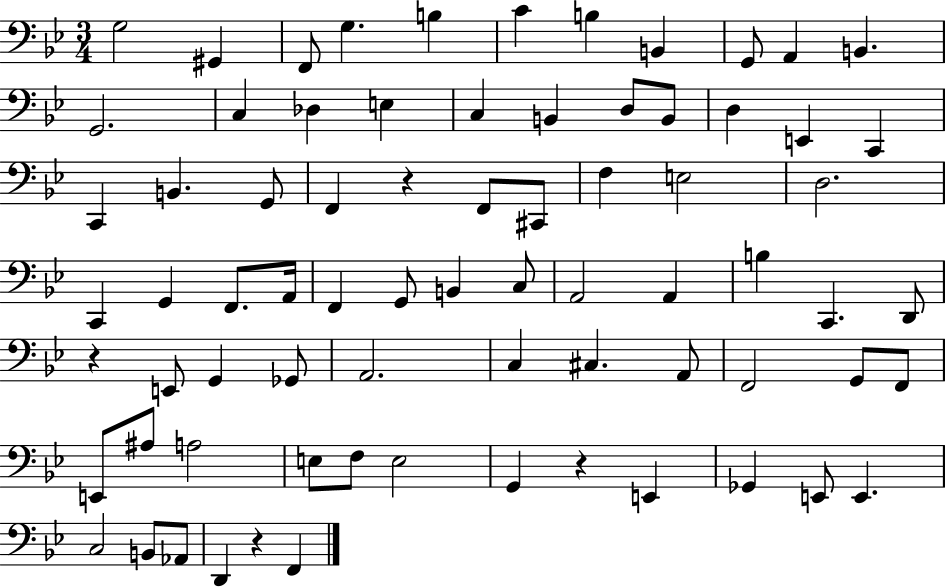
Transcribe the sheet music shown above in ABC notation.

X:1
T:
M:3/4
L:1/8
K:Bb clef=bass
G,4 ^G,,2 | F,, G,3 =B,2 | C2 =B,2 =B,,2 | G,, A,,2 =B,,3 |
G,,6 | C,2 _D,2 =E,2 | C,2 =B,,2 D, =B,, | D,2 =E,,2 C,,2 |
C,,2 =B,,3 G,, | F,,2 z2 F,, ^C,, | F,2 =E,4 | D,6 |
C,,2 G,,2 F,,3/2 A,,/2 | F,,2 G,, =B,,2 C, | A,,4 A,,2 | =B,2 C,,3 D,, |
z2 =E,, G,,2 _G,, | A,,6 | C,2 ^C,3 A,, | F,,4 G,, F,, |
=E,, ^A, =A,4 | =E, F, =E,4 | G,,2 z2 =E,,2 | _G,,2 =E,, =E,,3 |
C,4 =B,, _A,, | D,,2 z2 F,,2 |]